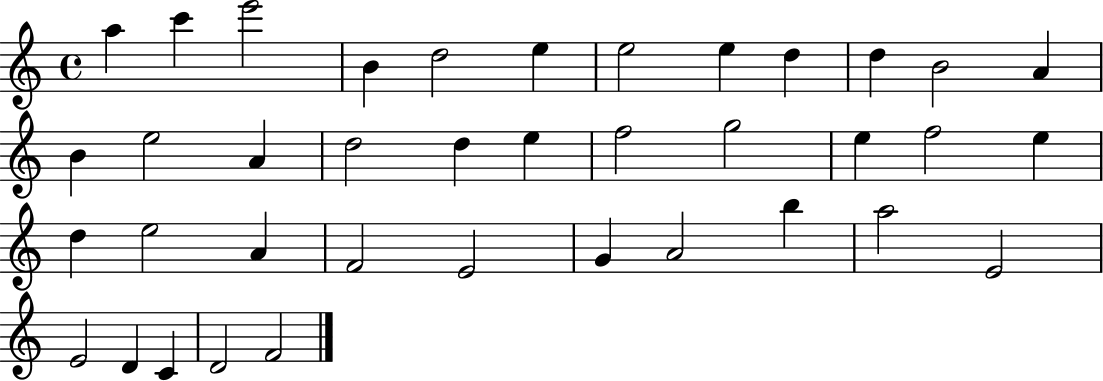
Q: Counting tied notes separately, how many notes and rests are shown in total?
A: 38